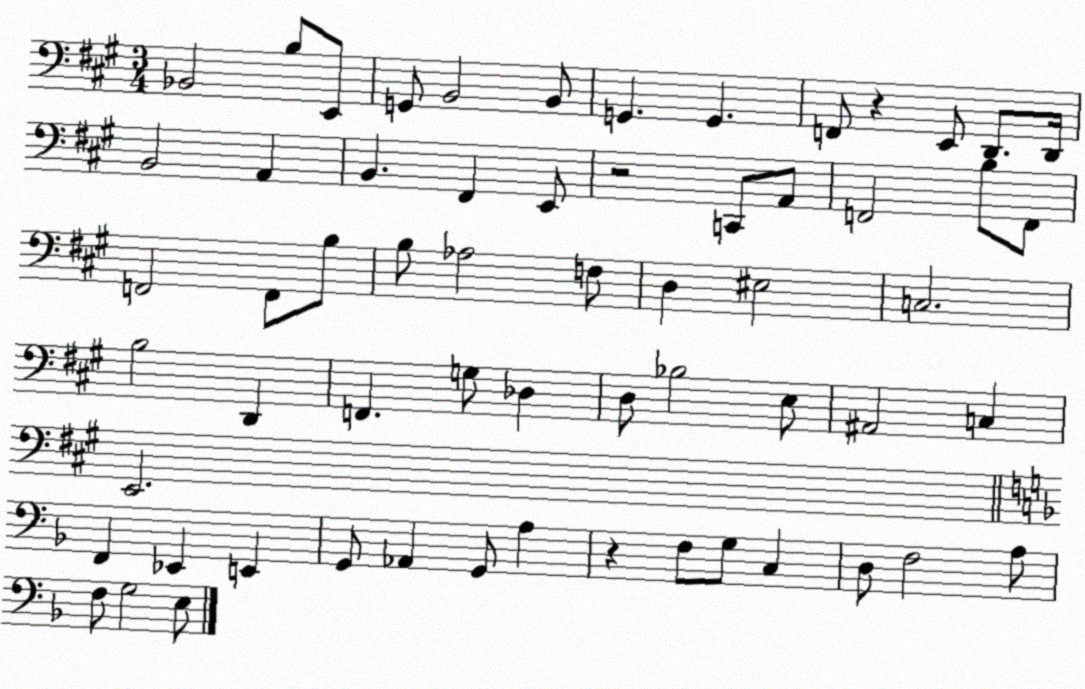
X:1
T:
M:3/4
L:1/8
K:A clef=bass
_B,,4 =B, E,, | =G,, B,,4 B,, | =G,,3 =G,,3 | =F,, z2 E,, D,,3/2 D,,/2 |
B,,4 A,,2 | B,,3 F,,2 E,, | z4 =C,, A,, | =F,,4 B, =F,, |
=F,,4 =F,, B, | B, _A,4 =F, | D,2 ^E,4 | =C,6 |
B,4 D,,2 | =F,,3 =G, _D,2 | D, _B,4 E, | ^A,,4 =C,2 |
E,,6 ||
K:F clef=bass
F,,2 _E,,2 =E,,2 | G,, _A,,2 G,, =A,2 | z2 F, G, C,2 | D, F,4 A, |
F, G,4 E, |]